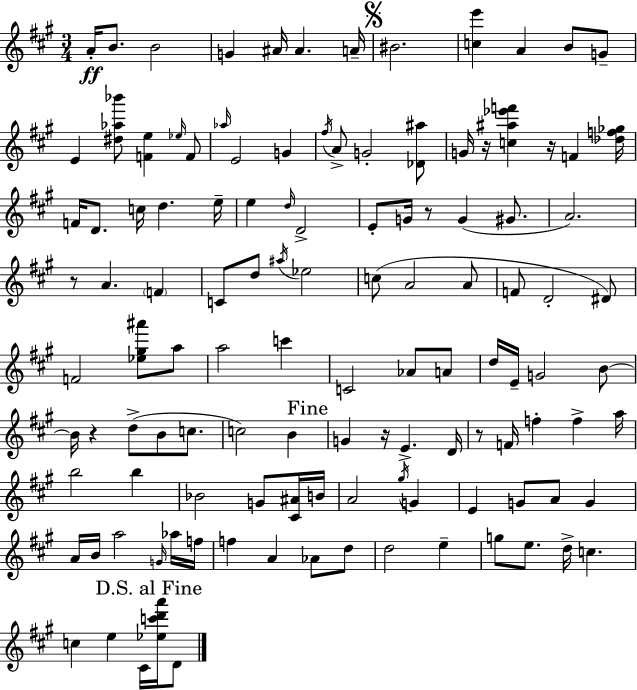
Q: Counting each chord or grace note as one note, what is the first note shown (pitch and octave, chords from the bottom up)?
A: A4